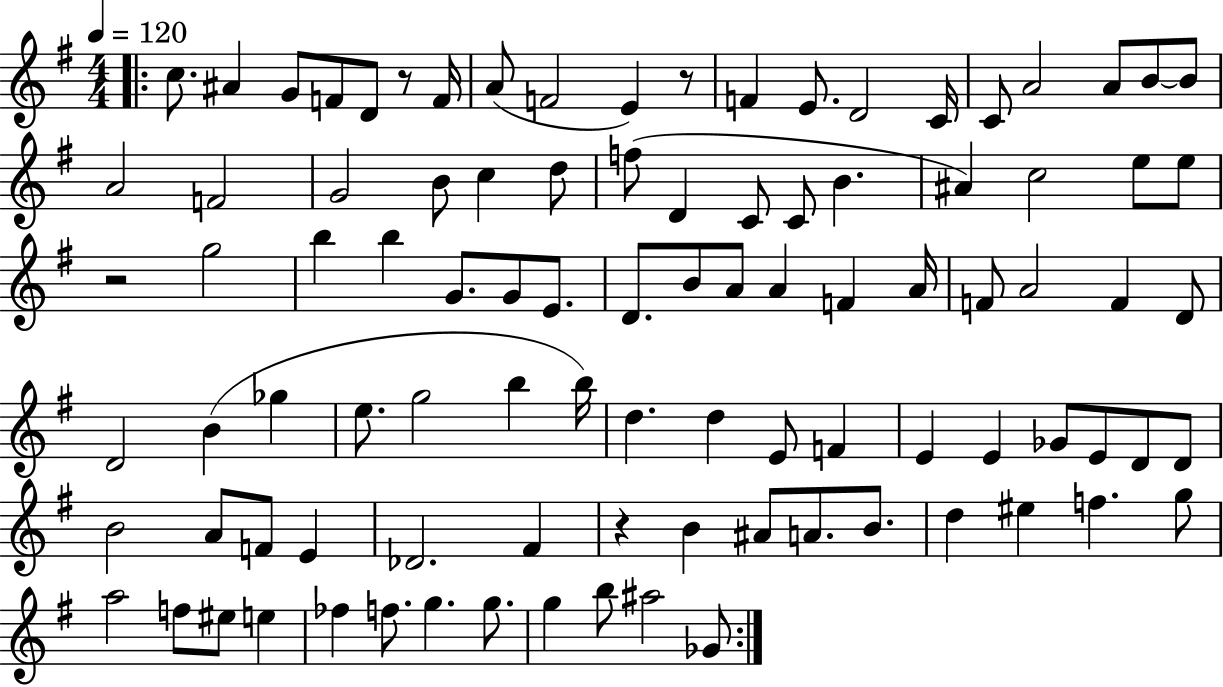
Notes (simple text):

C5/e. A#4/q G4/e F4/e D4/e R/e F4/s A4/e F4/h E4/q R/e F4/q E4/e. D4/h C4/s C4/e A4/h A4/e B4/e B4/e A4/h F4/h G4/h B4/e C5/q D5/e F5/e D4/q C4/e C4/e B4/q. A#4/q C5/h E5/e E5/e R/h G5/h B5/q B5/q G4/e. G4/e E4/e. D4/e. B4/e A4/e A4/q F4/q A4/s F4/e A4/h F4/q D4/e D4/h B4/q Gb5/q E5/e. G5/h B5/q B5/s D5/q. D5/q E4/e F4/q E4/q E4/q Gb4/e E4/e D4/e D4/e B4/h A4/e F4/e E4/q Db4/h. F#4/q R/q B4/q A#4/e A4/e. B4/e. D5/q E#5/q F5/q. G5/e A5/h F5/e E#5/e E5/q Fb5/q F5/e. G5/q. G5/e. G5/q B5/e A#5/h Gb4/e